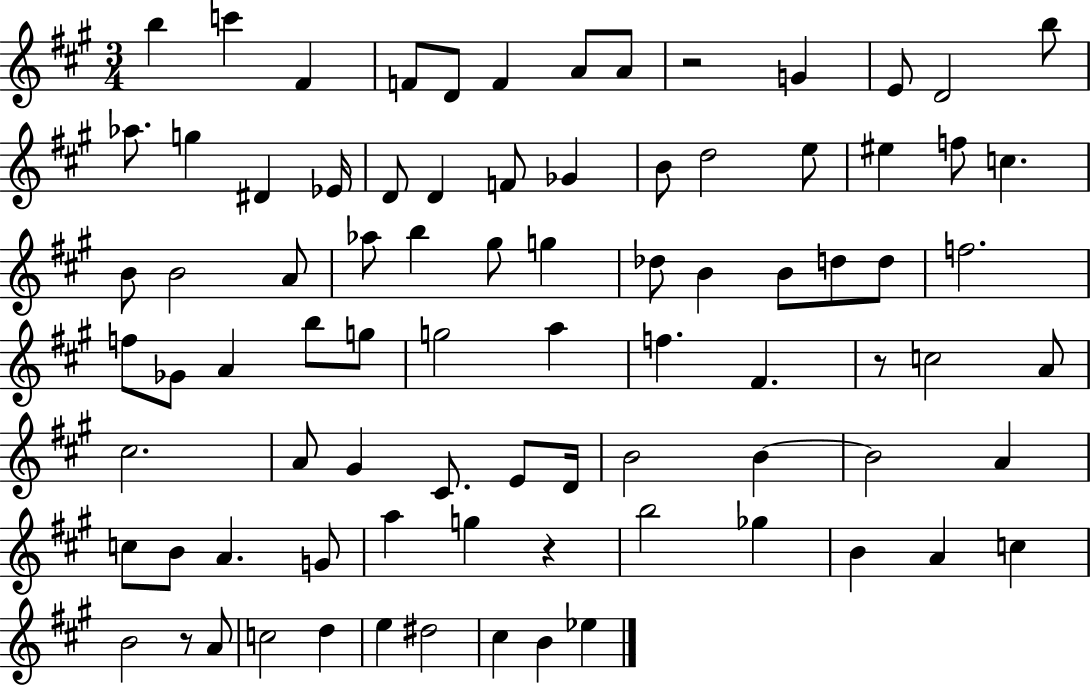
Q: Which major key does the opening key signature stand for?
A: A major